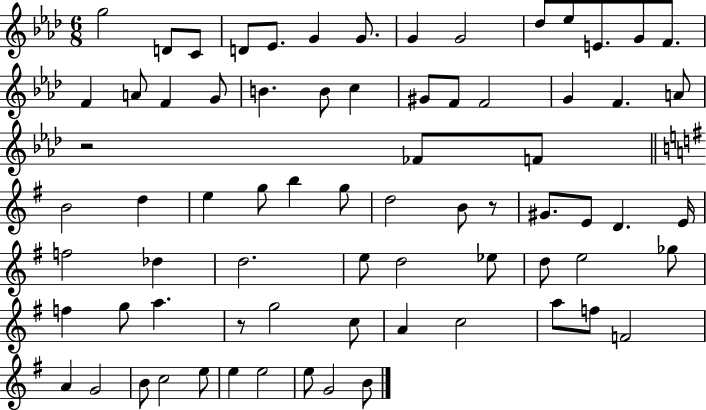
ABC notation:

X:1
T:
M:6/8
L:1/8
K:Ab
g4 =D C | =D E3/2 G2 G3/2 | G2 G4 | d e =E3/2 G F3/2 |
F2 =A F2 G | =B3 =B c2 | ^G F F4 | G2 F3 =A |
z4 _F =F ||
K:G
B4 d2 | e2 g b2 g | d4 B z | ^G3/2 E D3 E/2 |
=f4 _d2 | d6 | e d4 _e | d e4 _g |
=f2 g a3 | z g4 c | A2 c4 | a =f =F4 |
A2 G4 | B c4 e | e2 e4 | e G4 B |]